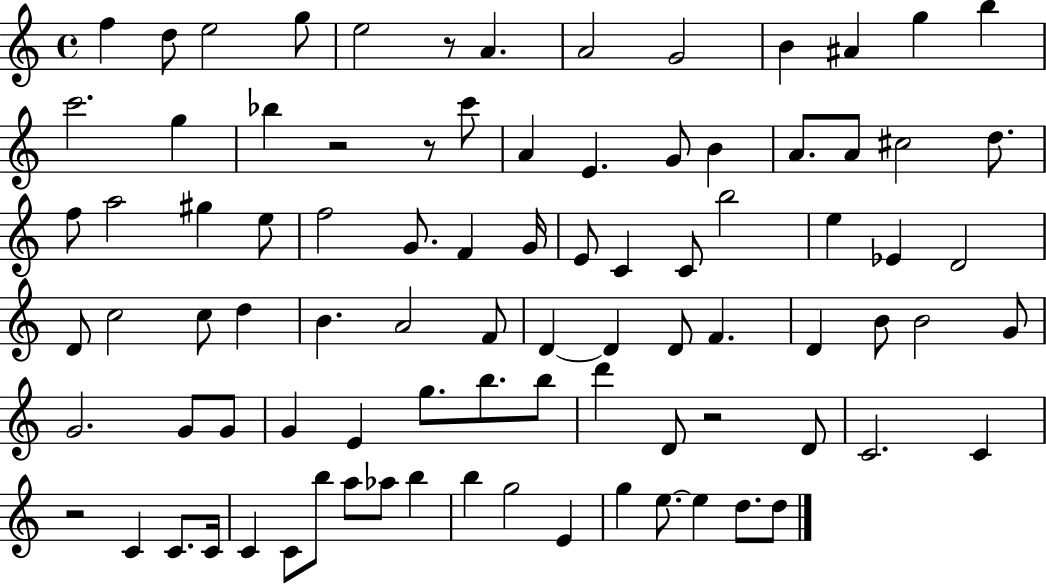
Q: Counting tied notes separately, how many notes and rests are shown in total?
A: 89